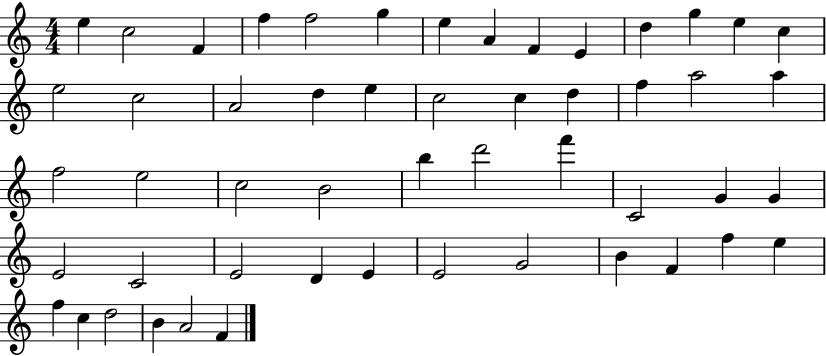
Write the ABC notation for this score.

X:1
T:
M:4/4
L:1/8
K:C
e2 c4 F2 | f2 f4 g2 | e2 A2 F2 E2 | d2 g2 e2 c2 |
e4 c4 | A4 d2 e2 | c4 c2 d2 | f2 a4 a2 |
f4 e4 | c4 B4 | b2 d'4 f'2 | C4 G2 G2 |
E4 C4 | E4 D2 E2 | E4 G4 | B2 F2 f2 e2 |
f2 c2 d4 | B2 A4 F2 |]